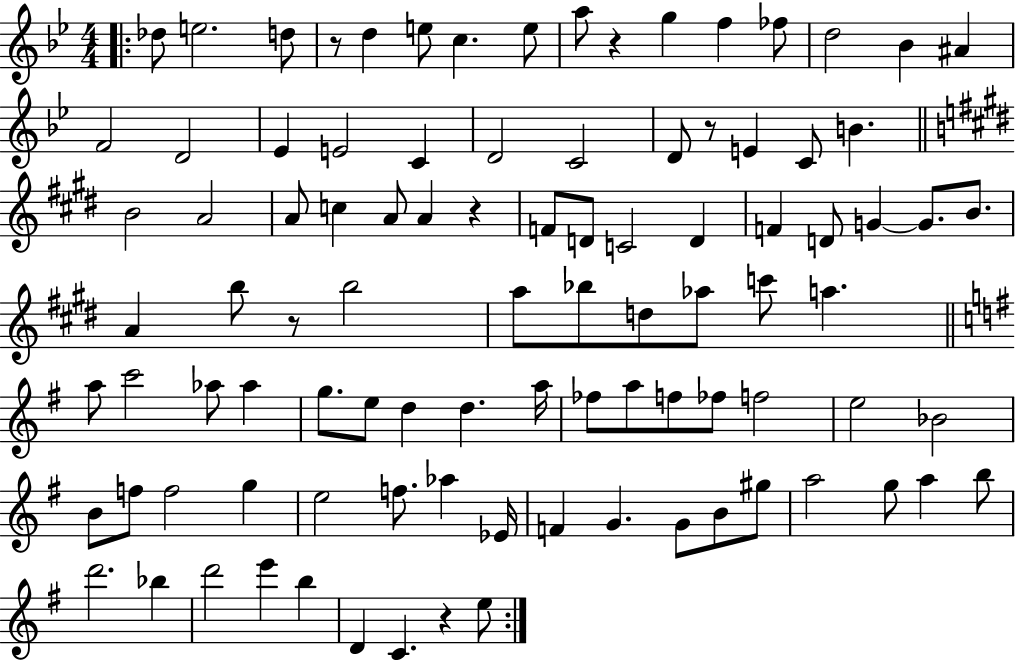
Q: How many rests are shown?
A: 6